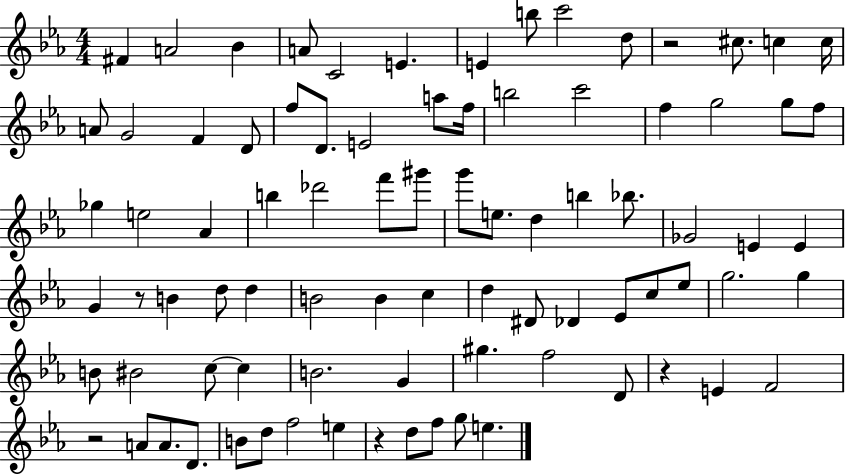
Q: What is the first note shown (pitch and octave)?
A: F#4